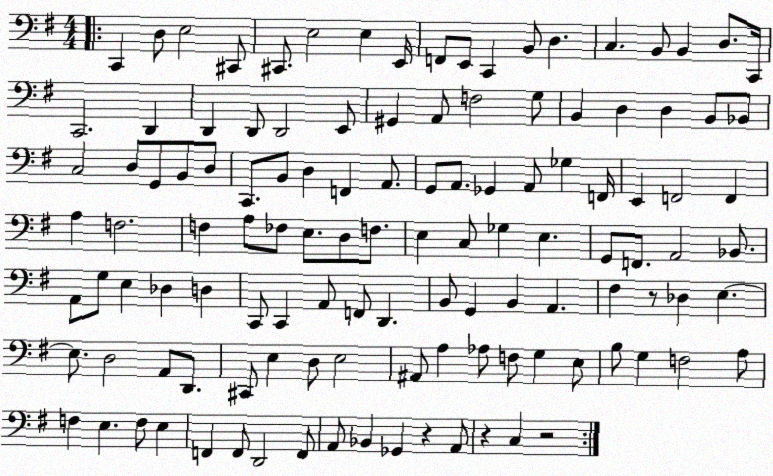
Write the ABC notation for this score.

X:1
T:
M:4/4
L:1/8
K:G clef=bass
|: C,,2 D, E,4 ^C,, | ^C,,3/2 E,4 E,2 E,,/2 | =F,, E,, C,,2 B,, D,3 | C,3 B,, B,,2 D,3/2 C,,/2 |
C,,6 D,,2 | D,,2 D,, D,,4 E,, | ^G,,2 A,, =F,4 =G, | B,,2 D,2 D,2 B,, _B,, |
C,4 D, G,, B,, D, | C,,3/2 B,, D,2 =F,,2 A,,3/2 | G,, A,,3/2 _G,,2 A,, _G,2 =F,,/2 | E,,2 =F,,4 =F,,2 |
A,2 =F,6 | =F,2 A, _F, E,3/2 D, =F,3/2 | E,2 C, _G,2 E,3 | G,, =F,,3/2 A,,4 _B,,3/2 |
A,, G, E,2 _D,2 =D,2 | C,, C,,2 A,, =F,, D,,3 | B,, G,,2 B,,2 A,,3 | F,2 z _D,2 E,3- |
E,3/2 D,4 A,, D,,3/2 | ^C,, E,2 D, E,4 | ^A,, =A,2 _A, =F, G,2 E, | B, G,2 =F,4 A, |
=F,2 E,3 =F, E,2 | =F,,2 =F,, D,,4 =F,, | A,, _B,,2 _G,,2 z2 A,, | z2 C,2 z4 :|